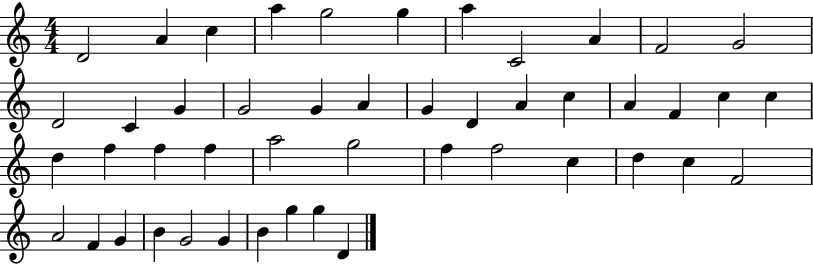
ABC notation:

X:1
T:
M:4/4
L:1/8
K:C
D4 A2 c2 | a2 g4 g2 | a2 C4 A2 | F4 G4 |
D4 C2 G2 | G4 G2 A2 | G2 D2 A2 c2 | A2 F2 c2 c2 |
d2 f2 f2 f2 | a4 g4 | f2 f4 c2 | d2 c2 F4 |
A4 F2 G2 | B2 G4 G2 | B2 g2 g2 D2 |]